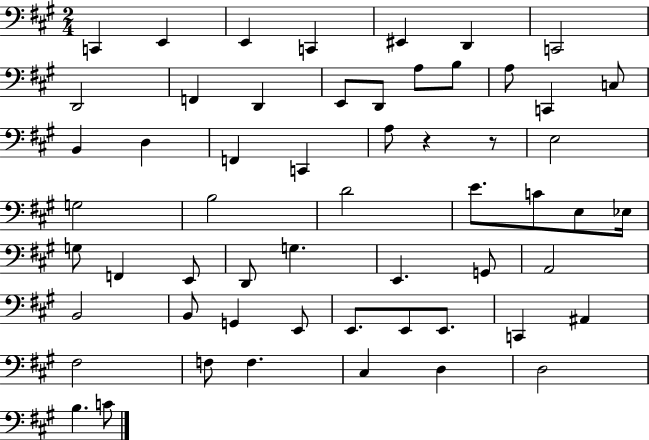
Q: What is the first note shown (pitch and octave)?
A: C2